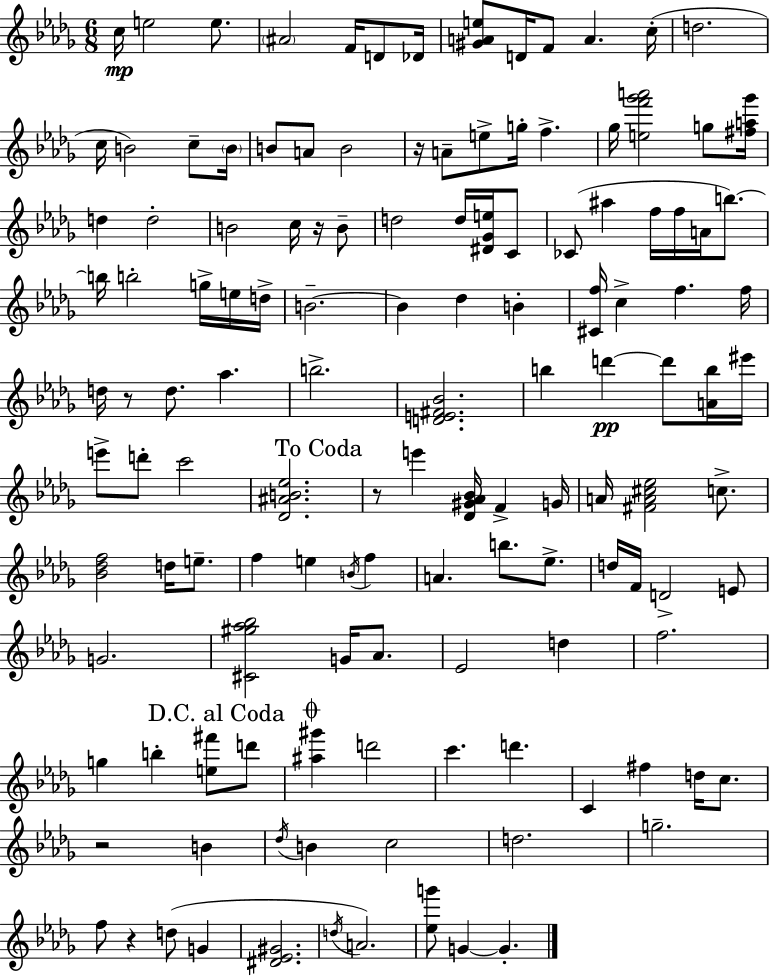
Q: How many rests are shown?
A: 6